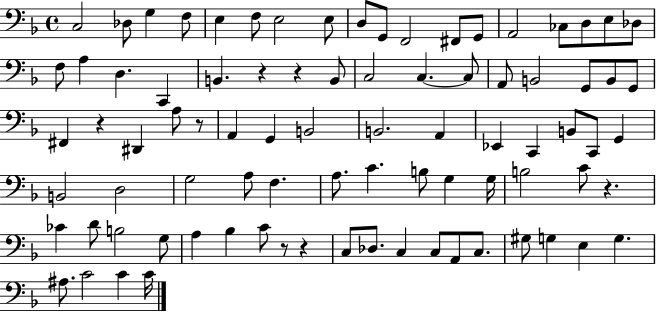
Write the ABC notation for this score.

X:1
T:
M:C
L:1/8
K:F clef=bass
C,4 _D, G,2 F, | E,2 F, E,4 E, | D, G,, F,,4 ^F,, G,, | A,,4 _C, D, E, _D, |
F, A,2 D,3 C,,2 | =B,,3 z2 z2 =B,, | C,4 C,3- C, | A,, =B,,4 G,, =B,, G,, |
^F,,2 z2 ^D,,2 A, z | A,,2 G,,2 =B,,4 | =B,,6 A,,2 | _E,,2 C,,2 =B,, C,, G,,2 |
=B,,4 D,4 | G,4 A, F,3 | A,3/2 C3 =B, G,2 G,/2 | =B,4 C z3 |
_C2 D =B,4 G, | A,2 B,2 C z z2 | C, _D,3/2 C,2 C, A,, C,3/2 | ^G, =G,2 E,2 =G,3 |
^A,3/2 C4 C2 C/2 |]